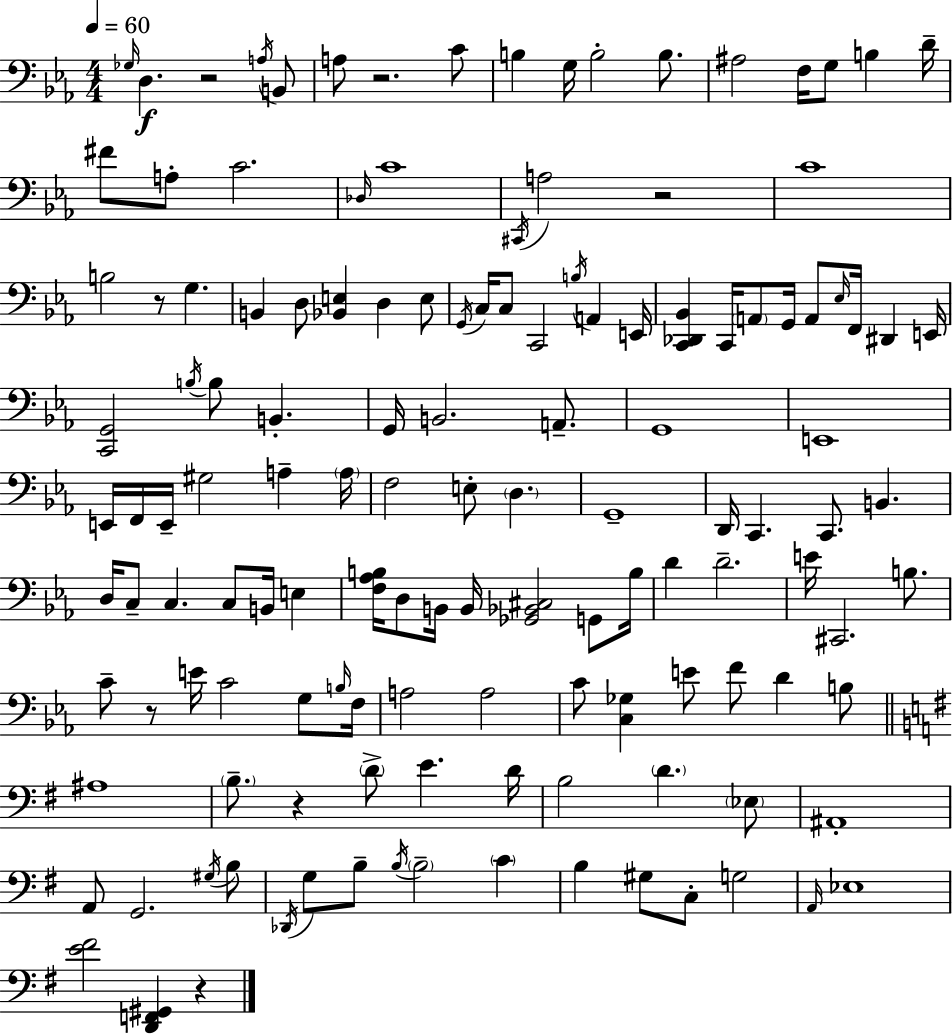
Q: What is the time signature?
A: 4/4